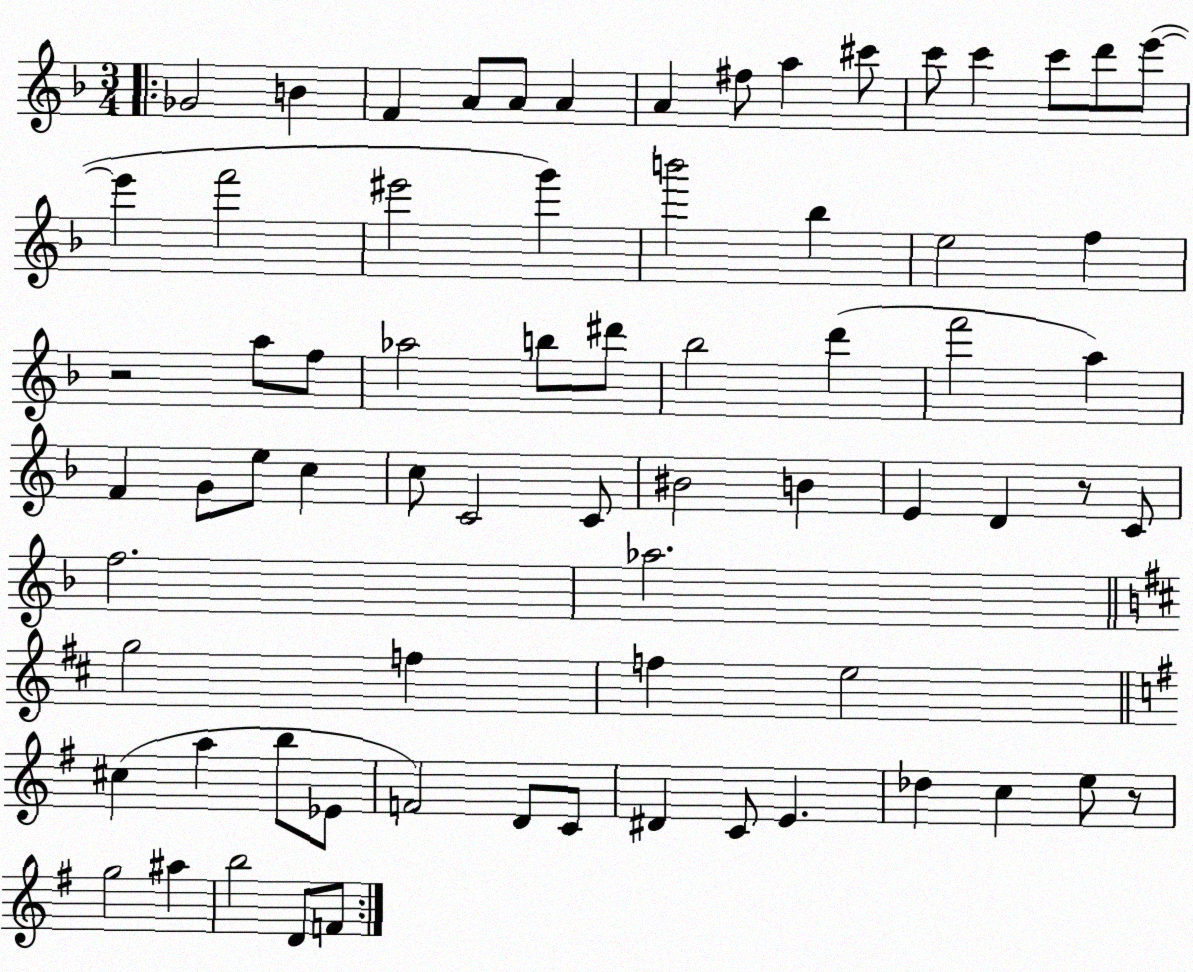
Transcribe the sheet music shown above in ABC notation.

X:1
T:
M:3/4
L:1/8
K:F
|: _G4 =B2 | F2 A A A2 | A2 ^f a2 ^c' | c' c'2 c' d' (e'- |
e'2 f'4 | ^e'4 g'2) | =b'4 _b2 | e4 f2 |
z4 a f | _a4 =b ^d' | b4 (d'2 | f'4 a2) |
F2 G e c2 | c C4 C | ^B4 =B2 | E2 D2 z C |
f6 | _a6 ||
K:D
g4 =f2 | =f2 e4 ||
K:G
(^c2 a2 b _E | =F4) D C | ^D2 C E3 | _d2 c2 e z |
g4 ^a2 | b4 D =F :|